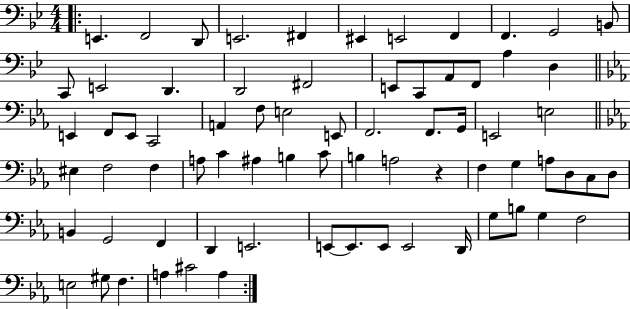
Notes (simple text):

E2/q. F2/h D2/e E2/h. F#2/q E#2/q E2/h F2/q F2/q. G2/h B2/e C2/e E2/h D2/q. D2/h F#2/h E2/e C2/e A2/e F2/e A3/q D3/q E2/q F2/e E2/e C2/h A2/q F3/e E3/h E2/e F2/h. F2/e. G2/s E2/h E3/h E#3/q F3/h F3/q A3/e C4/q A#3/q B3/q C4/e B3/q A3/h R/q F3/q G3/q A3/e D3/e C3/e D3/e B2/q G2/h F2/q D2/q E2/h. E2/e E2/e. E2/e E2/h D2/s G3/e B3/e G3/q F3/h E3/h G#3/e F3/q. A3/q C#4/h A3/q